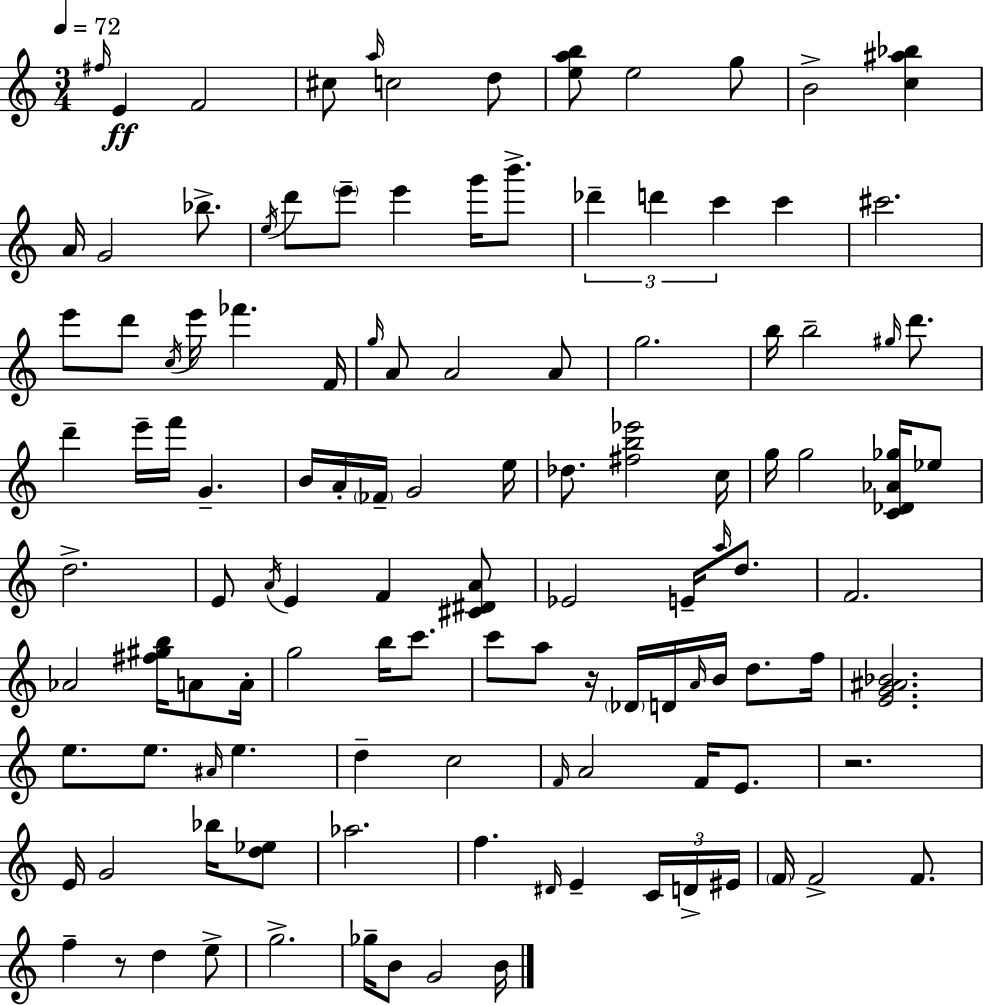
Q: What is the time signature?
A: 3/4